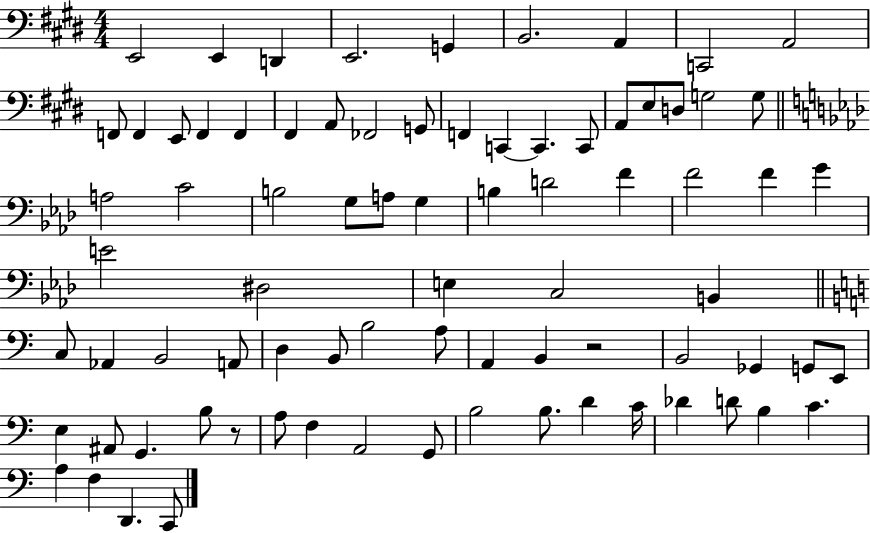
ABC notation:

X:1
T:
M:4/4
L:1/8
K:E clef=bass
E,,4 E,,2 =D,,2 | E,,6 =G,,2 | B,,6 A,,2 | =C,,4 A,,4 |
=F,, =F,,2 E,, =F,,2 =F,,2 | F,,2 A,, _F,,4 =G,, | =F,,2 =C,,2- =C,,3 =C,, | A,, E, =D, =G,4 =G, ||
K:Ab clef=bass
=A,4 C4 | =B,4 G, =A, G,2 | =B,2 =D4 F2 | F4 F2 G2 |
=E4 ^D,4 | =E,2 C,4 =B,,2 ||
K:Am clef=bass
C, _A,,2 B,,4 =A,, | D,2 B,, B,4 A, | A,,2 B,,2 z4 | B,,4 _G,,2 =G,, E,, |
E,2 ^A,, G,,3 B, z | A, F,2 A,,4 G,, | B,4 B,3/2 D2 C/2 | _D2 =D B,2 C3 |
A,2 F,2 D,,3 C,, |]